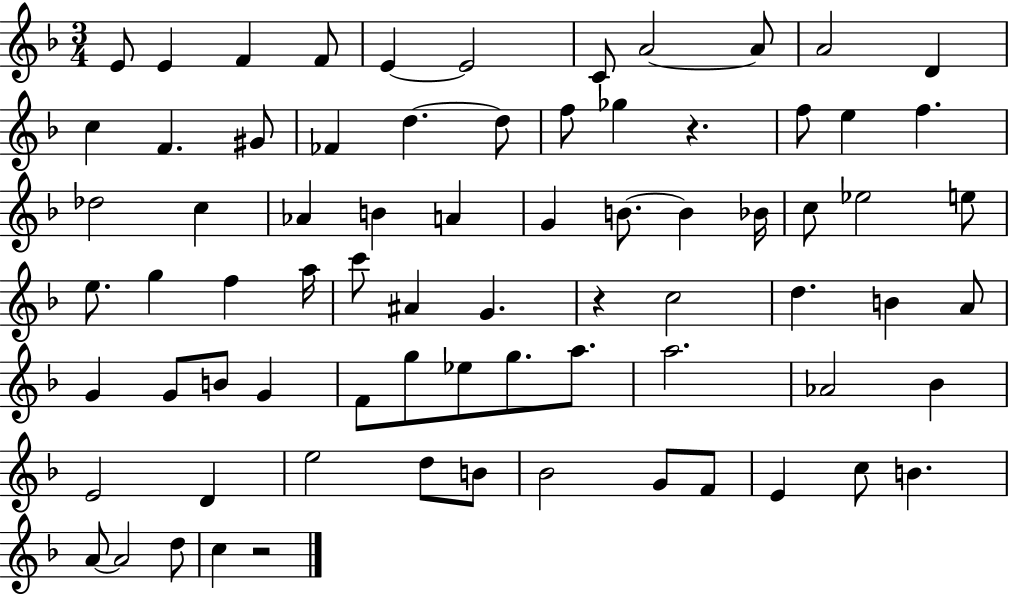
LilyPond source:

{
  \clef treble
  \numericTimeSignature
  \time 3/4
  \key f \major
  e'8 e'4 f'4 f'8 | e'4~ e'2 | c'8 a'2~ a'8 | a'2 d'4 | \break c''4 f'4. gis'8 | fes'4 d''4.~ d''8 | f''8 ges''4 r4. | f''8 e''4 f''4. | \break des''2 c''4 | aes'4 b'4 a'4 | g'4 b'8.~ b'4 bes'16 | c''8 ees''2 e''8 | \break e''8. g''4 f''4 a''16 | c'''8 ais'4 g'4. | r4 c''2 | d''4. b'4 a'8 | \break g'4 g'8 b'8 g'4 | f'8 g''8 ees''8 g''8. a''8. | a''2. | aes'2 bes'4 | \break e'2 d'4 | e''2 d''8 b'8 | bes'2 g'8 f'8 | e'4 c''8 b'4. | \break a'8~ a'2 d''8 | c''4 r2 | \bar "|."
}